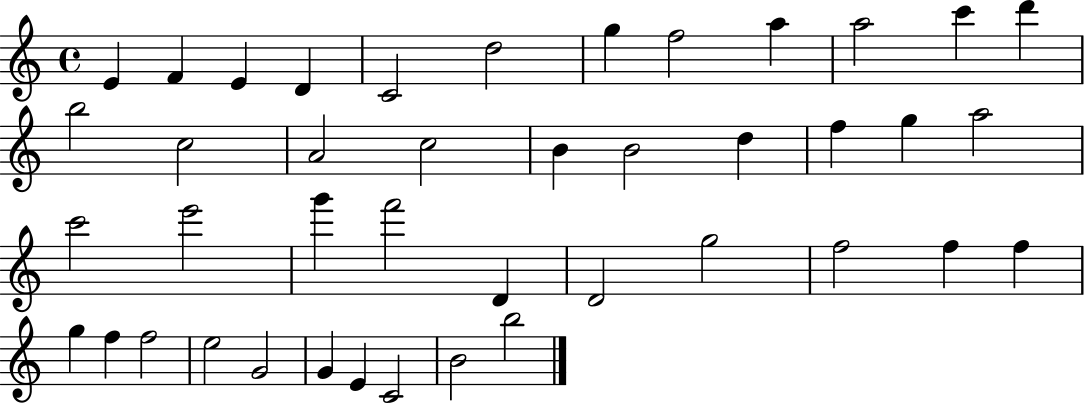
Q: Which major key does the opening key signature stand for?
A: C major